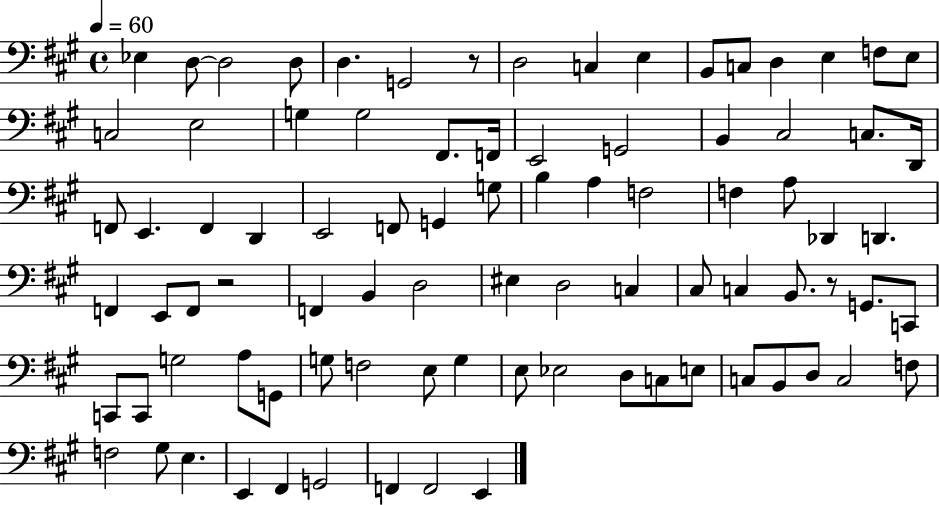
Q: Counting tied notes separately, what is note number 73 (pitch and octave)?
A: D3